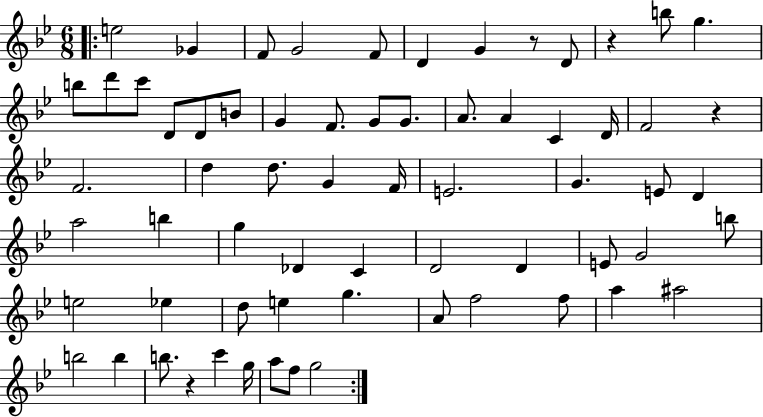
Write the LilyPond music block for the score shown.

{
  \clef treble
  \numericTimeSignature
  \time 6/8
  \key bes \major
  \repeat volta 2 { \bar ".|:" e''2 ges'4 | f'8 g'2 f'8 | d'4 g'4 r8 d'8 | r4 b''8 g''4. | \break b''8 d'''8 c'''8 d'8 d'8 b'8 | g'4 f'8. g'8 g'8. | a'8. a'4 c'4 d'16 | f'2 r4 | \break f'2. | d''4 d''8. g'4 f'16 | e'2. | g'4. e'8 d'4 | \break a''2 b''4 | g''4 des'4 c'4 | d'2 d'4 | e'8 g'2 b''8 | \break e''2 ees''4 | d''8 e''4 g''4. | a'8 f''2 f''8 | a''4 ais''2 | \break b''2 b''4 | b''8. r4 c'''4 g''16 | a''8 f''8 g''2 | }
}